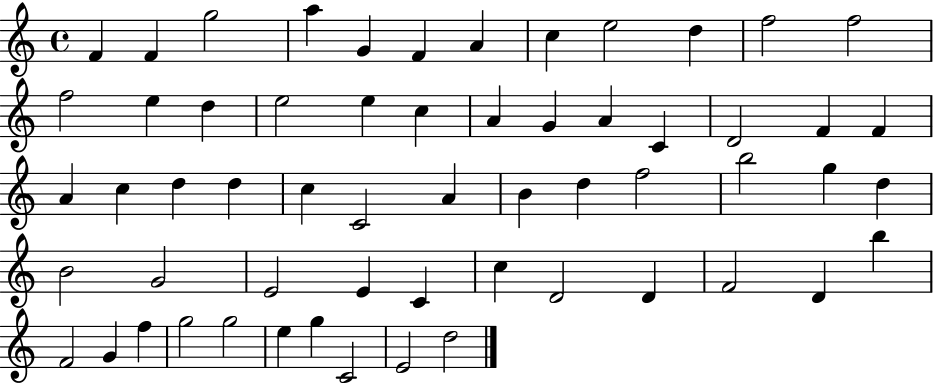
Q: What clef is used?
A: treble